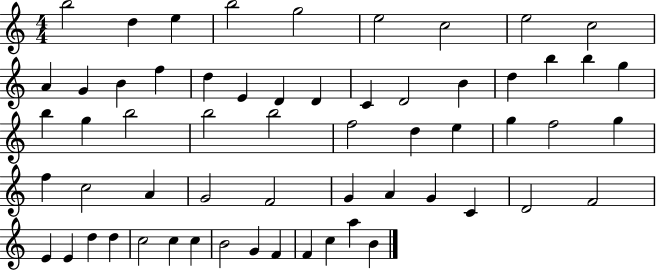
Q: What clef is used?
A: treble